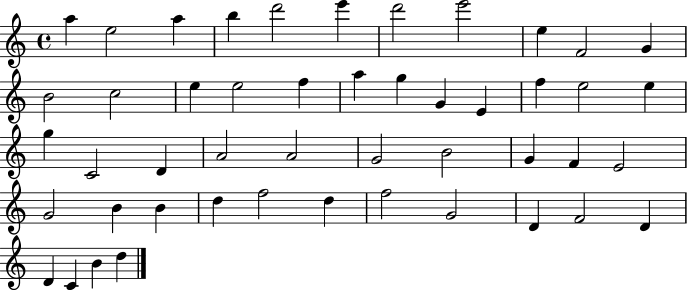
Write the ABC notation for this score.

X:1
T:
M:C
L:1/8
K:C
a2 e4 a2 | b2 d'4 e'2 | d'4 e'4 | e2 F4 G2 |
B4 c4 | e2 e4 f2 | a2 g2 G2 E2 | f2 e4 e2 |
g2 C4 D2 | A4 A4 | G4 B4 | G2 F2 E4 |
G4 B2 B2 | d2 f4 d2 | f4 G4 | D2 F4 D2 |
D2 C2 B2 d2 |]